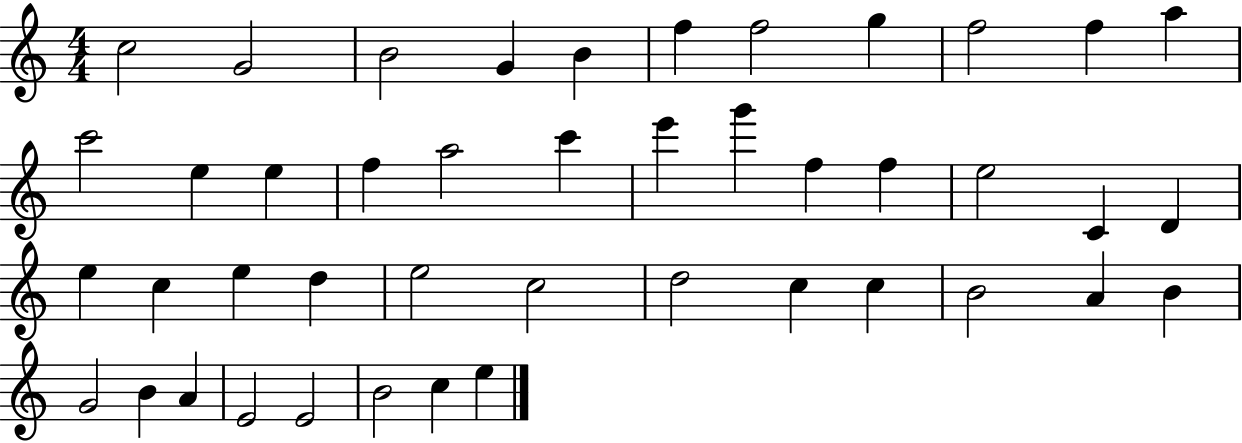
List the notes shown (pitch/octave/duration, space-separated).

C5/h G4/h B4/h G4/q B4/q F5/q F5/h G5/q F5/h F5/q A5/q C6/h E5/q E5/q F5/q A5/h C6/q E6/q G6/q F5/q F5/q E5/h C4/q D4/q E5/q C5/q E5/q D5/q E5/h C5/h D5/h C5/q C5/q B4/h A4/q B4/q G4/h B4/q A4/q E4/h E4/h B4/h C5/q E5/q